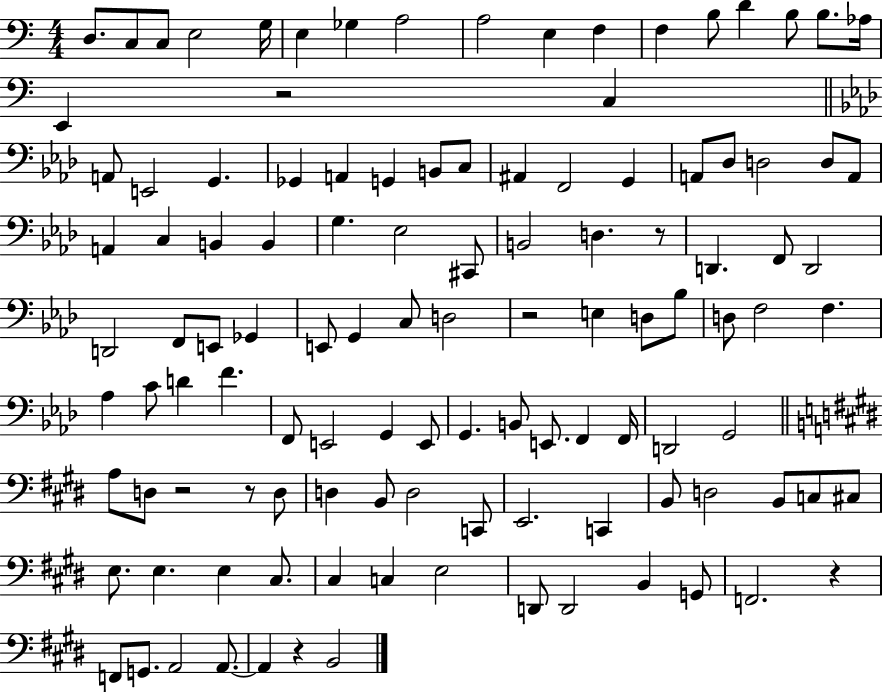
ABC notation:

X:1
T:
M:4/4
L:1/8
K:C clef=bass
D,3/2 C, C, E,4 G,/2 | E,2 _G,2 A,4 | A,4 E,2 F,2 | F,2 B, D2 B, B,3/2 _A,/2 |
E,,2 z4 C,2 ||
K:Ab clef=bass
=A,, =E,,4 G,,3 | _G,,2 =A,,2 =G,,2 =B,, C, | ^A,,2 F,,4 G,,2 | =A,, D, =D,4 =D, =A,, |
=A,,2 C,2 =B,,2 =B,,2 | G,3 E,4 ^C,, | =B,,4 =D,3 z | =D,,3 F,, =D,,4 |
=D,,4 F,, =E,, _G,,2 | =E,, G,,2 C, =D,4 | z4 =E,2 =D, B, | =D, F,4 F,3 |
A,2 C =D2 F3 | F,, =E,,4 G,,2 =E,, | G,,3 =B,, =E,,3/2 F,,2 F,,/2 | =D,,4 G,,4 ||
K:E clef=bass
A, =D, z4 z =D, | =D,2 B,, =D,4 =C,, | E,,6 =C,,2 | B,, =D,4 B,, =C, ^C, |
E,3/2 E,3 E,2 C,3/2 | C,2 =C,2 E,4 | =D,, =D,,4 B,,2 =G,, | =F,,6 z2 |
=F,, =G,,3/2 A,,4 A,,3/2- | A,,2 z2 B,,4 |]